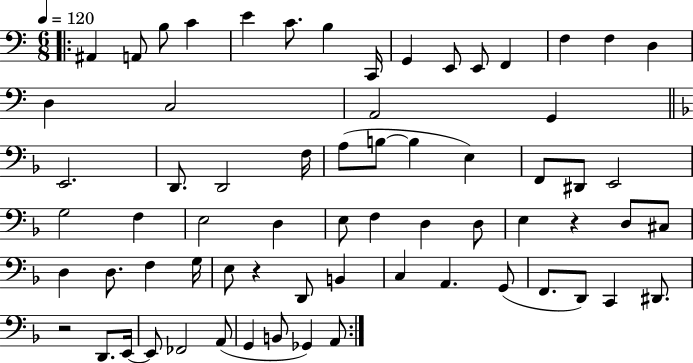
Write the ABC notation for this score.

X:1
T:
M:6/8
L:1/8
Q:1/4=120
K:C clef=bass
|: ^A,,2 =A,, B, C2 | E2 C3/2 B,2 C,,/2 | G,,2 E,, E,, F,,2 | F,2 F,2 D,2 |
D,2 C,4 | A,,4 G,,2 ||
K:Dm clef=bass
E,,6 | D,,3/2 D,,4 F,/2 | (A, =B,- =B,2 E,2) | F,, ^D,, E,,4 |
G,4 F,2 | E,4 D,2 | E, F,2 D,2 D, | E,2 z2 D, ^C, |
D,2 D,3/2 F,2 G,/2 | E, z2 D,, =B,,2 | C,2 A,,3 (G,, | F,,3/2 D,,) C,,2 ^D,,3/2 |
z4 D,,3/2 E,,/2- | E,, _F,,4 (A,, | G,,2 =B,, _G,,2) A,, :|